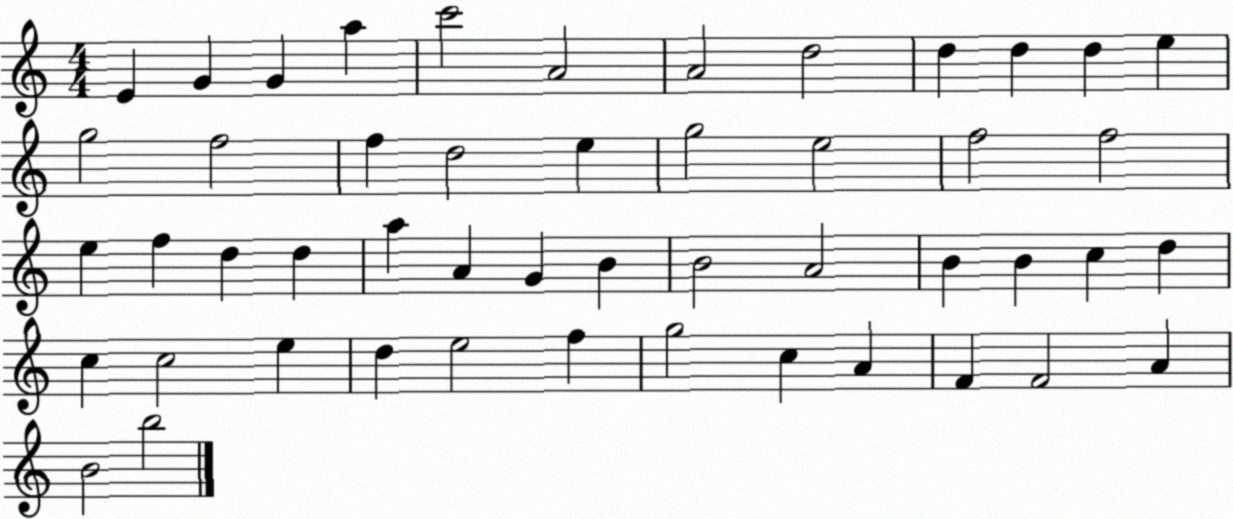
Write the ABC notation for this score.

X:1
T:
M:4/4
L:1/8
K:C
E2 G2 G2 a2 | c'4 A4 | A4 d4 | d2 d2 d2 e2 |
g4 f4 | f2 d4 e2 | g4 e4 | f4 f4 |
e2 f2 d2 d2 | a2 A2 G2 B2 | B4 A4 | B2 B2 c2 d2 |
c2 c4 e2 | d2 e4 f2 | g4 c2 A2 | F2 F4 A2 |
B4 b4 |]